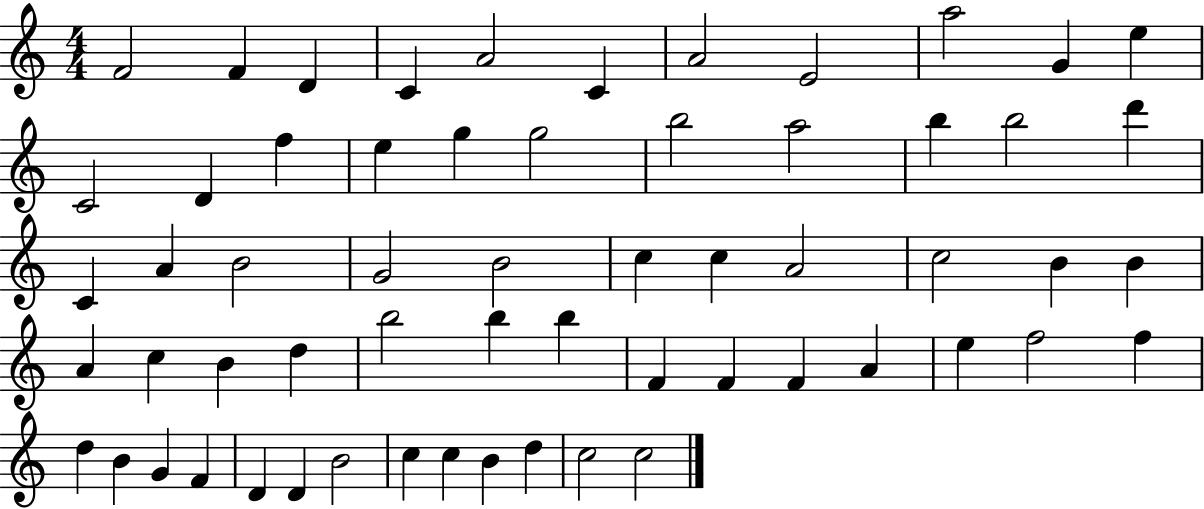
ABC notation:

X:1
T:
M:4/4
L:1/8
K:C
F4 F2 D2 | C2 A4 C2 | A4 E4 | a4 G2 e2 |
C4 D2 f2 | e2 g2 g4 | b4 a4 | b2 b4 d'2 |
C2 A2 B4 | G4 B4 | c2 c2 A4 | c4 B2 B2 |
A2 c2 B2 d2 | b4 b2 b2 | F2 F2 F2 A2 | e2 f4 f2 |
d2 B2 G2 F2 | D2 D2 B4 | c2 c2 B2 d2 | c4 c4 |]